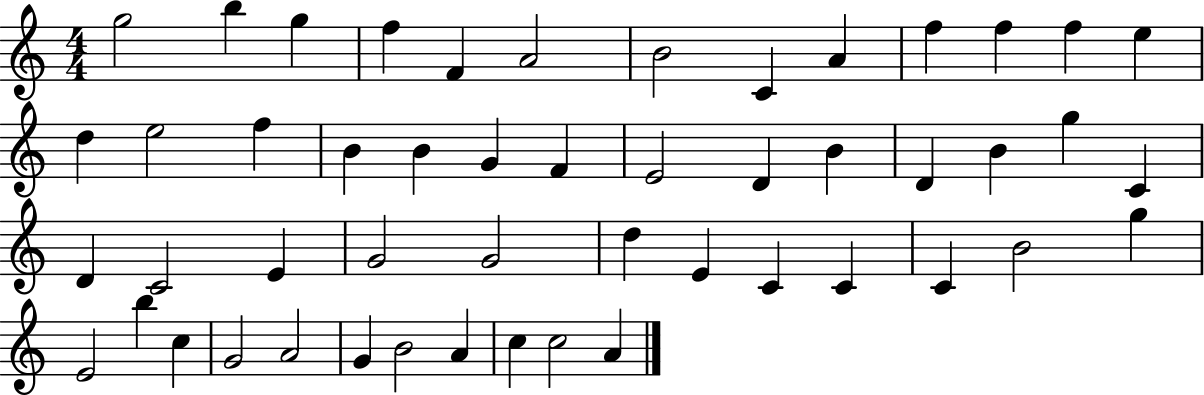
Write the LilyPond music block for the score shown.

{
  \clef treble
  \numericTimeSignature
  \time 4/4
  \key c \major
  g''2 b''4 g''4 | f''4 f'4 a'2 | b'2 c'4 a'4 | f''4 f''4 f''4 e''4 | \break d''4 e''2 f''4 | b'4 b'4 g'4 f'4 | e'2 d'4 b'4 | d'4 b'4 g''4 c'4 | \break d'4 c'2 e'4 | g'2 g'2 | d''4 e'4 c'4 c'4 | c'4 b'2 g''4 | \break e'2 b''4 c''4 | g'2 a'2 | g'4 b'2 a'4 | c''4 c''2 a'4 | \break \bar "|."
}